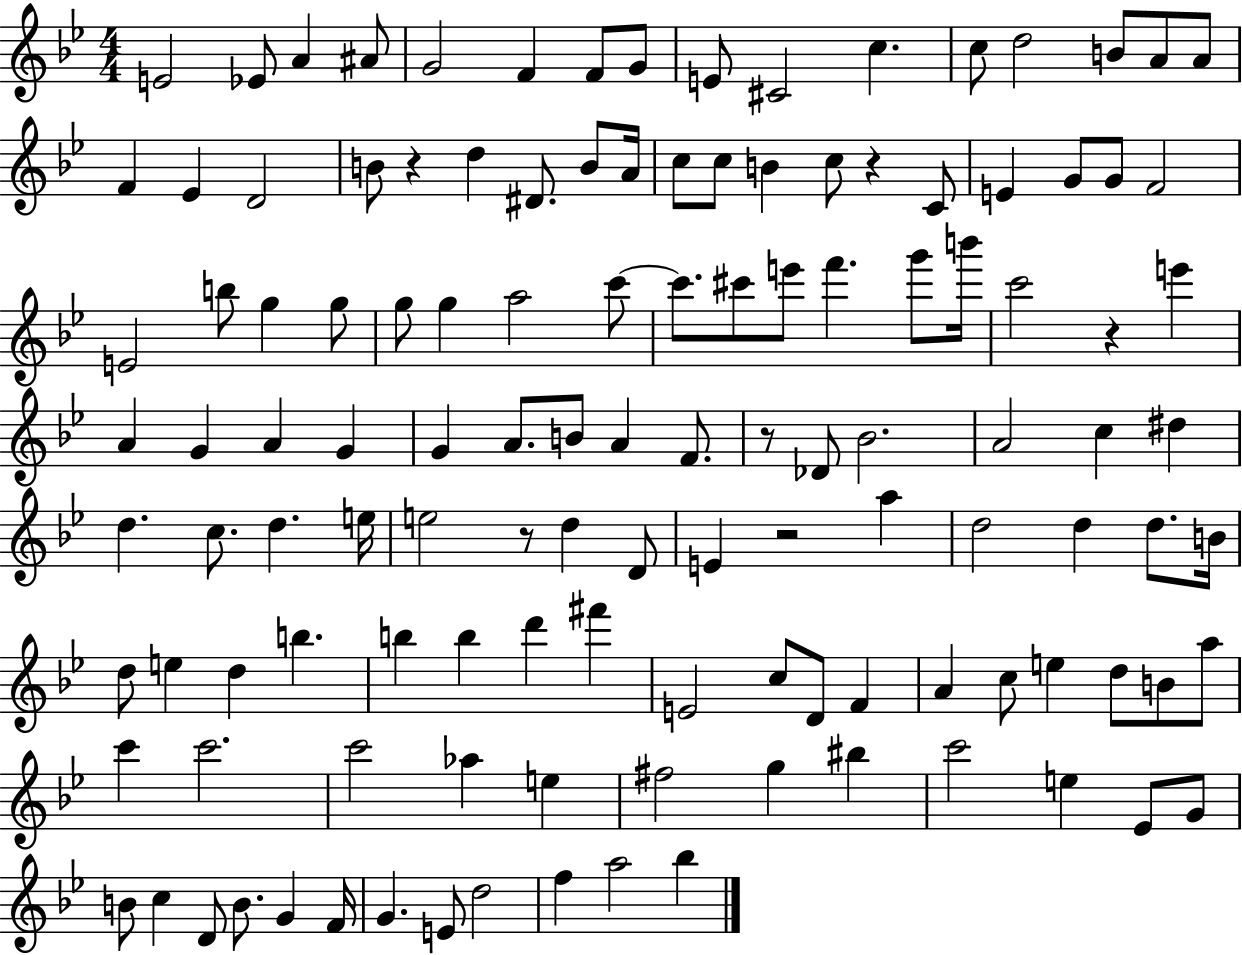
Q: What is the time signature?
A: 4/4